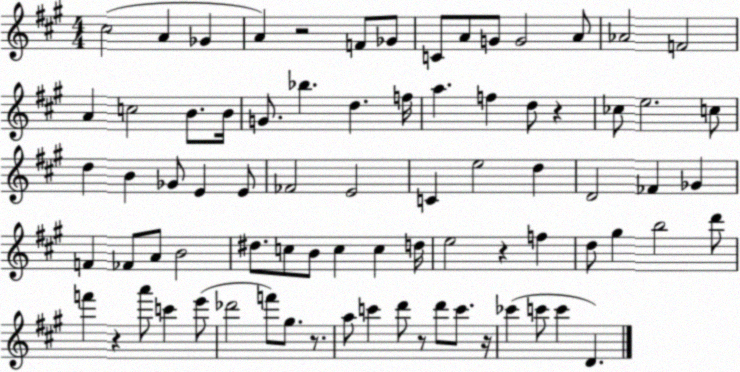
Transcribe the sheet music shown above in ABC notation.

X:1
T:
M:4/4
L:1/8
K:A
(c4 A2 _G2 | A2) z4 =F _G | =C A =G =G4 A | _A4 =F4 |
A2 =c4 B3/2 B/2 | =G3/2 _b3 d3 =f/2 | a3 =f2 d z2 | _c e6 =c |
d2 B2 _G E2 E | _F4 E4 | =C2 e4 d2 | D4 _F2 _G2 |
=F2 _F A B4 | ^d3/2 =c B =c2 =c2 =d/2 | e4 z2 =f2 | d g2 b4 d' |
=f'2 z2 a' =c'2 (e' | _d'4 =f') g3/2 z3/2 | a =c'2 d' z d' =c'3/2 z/2 | (_c'2 =c' =c'2 D3) |]